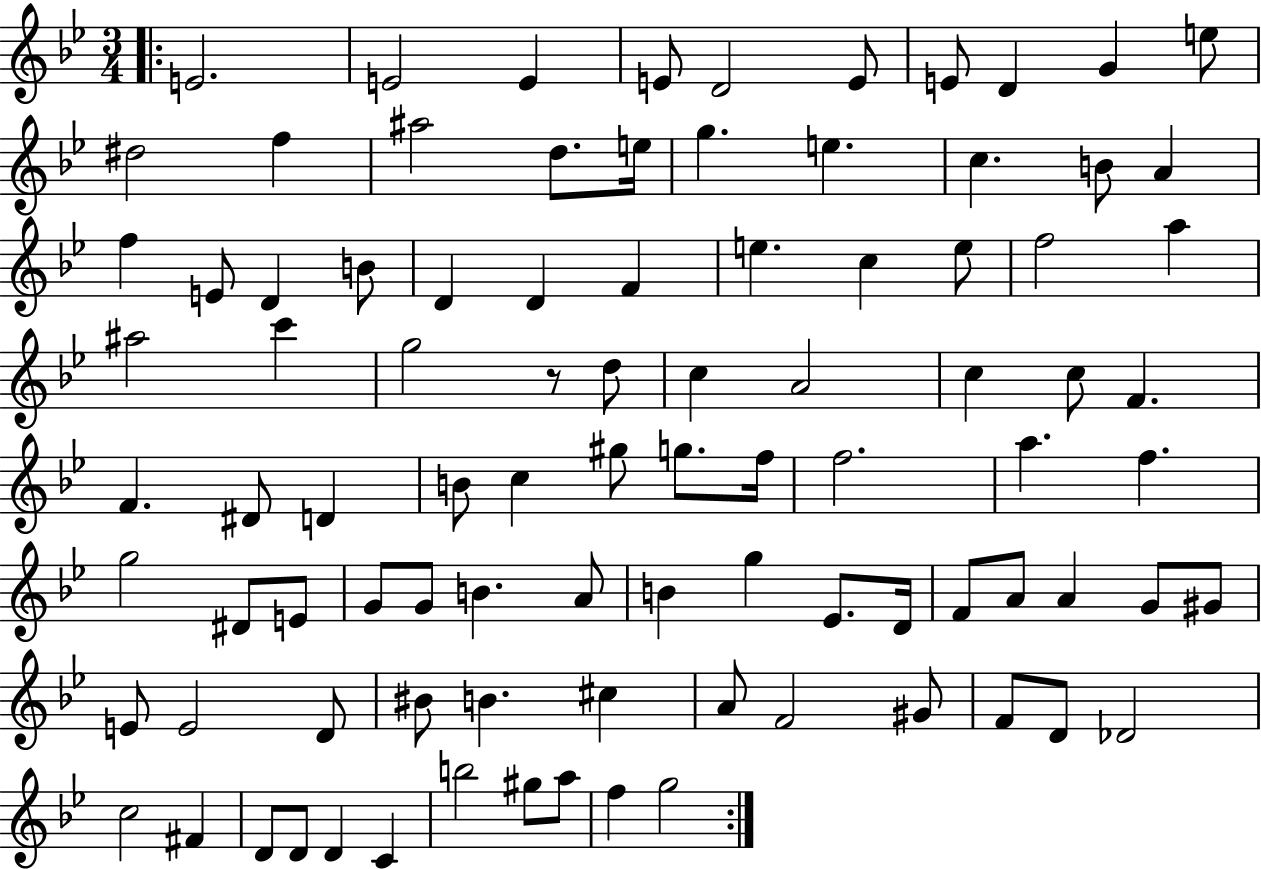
{
  \clef treble
  \numericTimeSignature
  \time 3/4
  \key bes \major
  \repeat volta 2 { \bar ".|:" e'2. | e'2 e'4 | e'8 d'2 e'8 | e'8 d'4 g'4 e''8 | \break dis''2 f''4 | ais''2 d''8. e''16 | g''4. e''4. | c''4. b'8 a'4 | \break f''4 e'8 d'4 b'8 | d'4 d'4 f'4 | e''4. c''4 e''8 | f''2 a''4 | \break ais''2 c'''4 | g''2 r8 d''8 | c''4 a'2 | c''4 c''8 f'4. | \break f'4. dis'8 d'4 | b'8 c''4 gis''8 g''8. f''16 | f''2. | a''4. f''4. | \break g''2 dis'8 e'8 | g'8 g'8 b'4. a'8 | b'4 g''4 ees'8. d'16 | f'8 a'8 a'4 g'8 gis'8 | \break e'8 e'2 d'8 | bis'8 b'4. cis''4 | a'8 f'2 gis'8 | f'8 d'8 des'2 | \break c''2 fis'4 | d'8 d'8 d'4 c'4 | b''2 gis''8 a''8 | f''4 g''2 | \break }
}